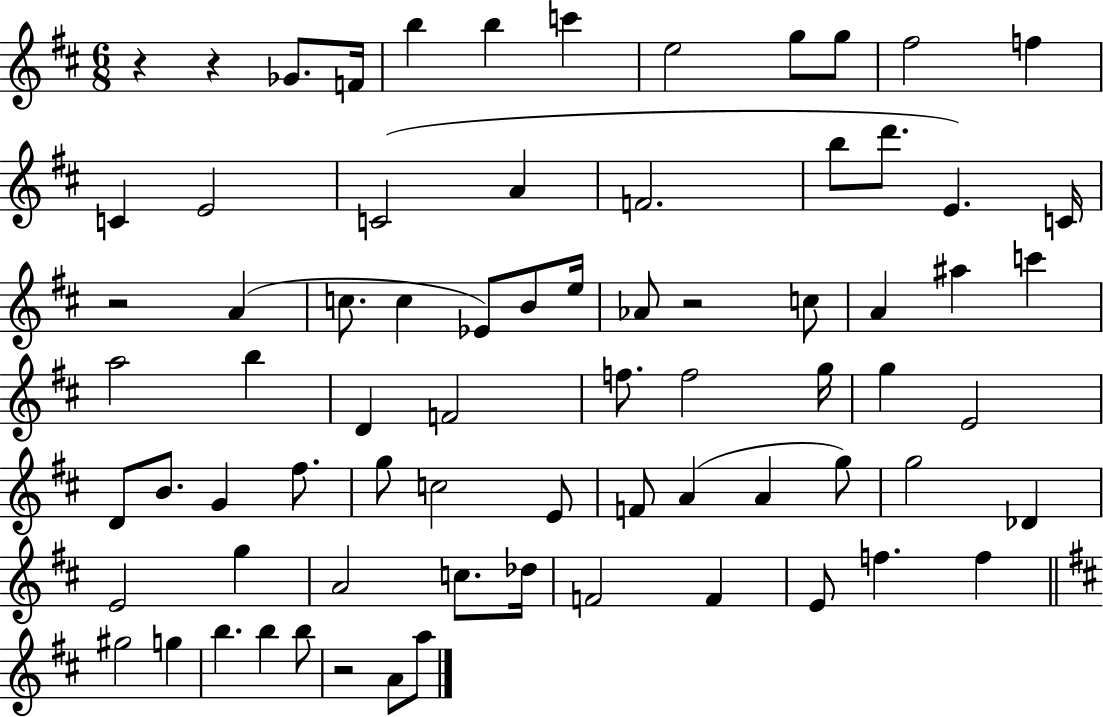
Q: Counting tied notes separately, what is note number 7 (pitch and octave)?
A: G5